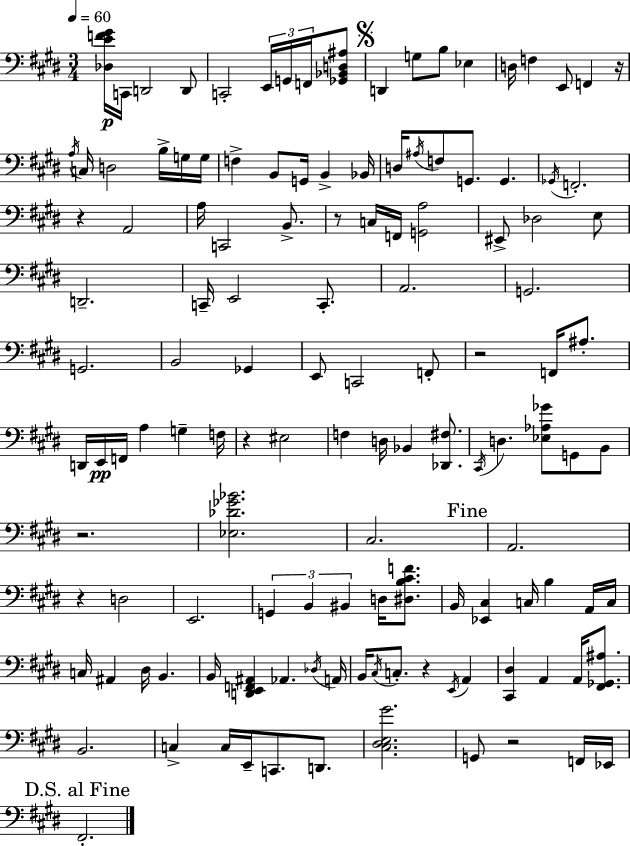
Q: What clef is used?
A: bass